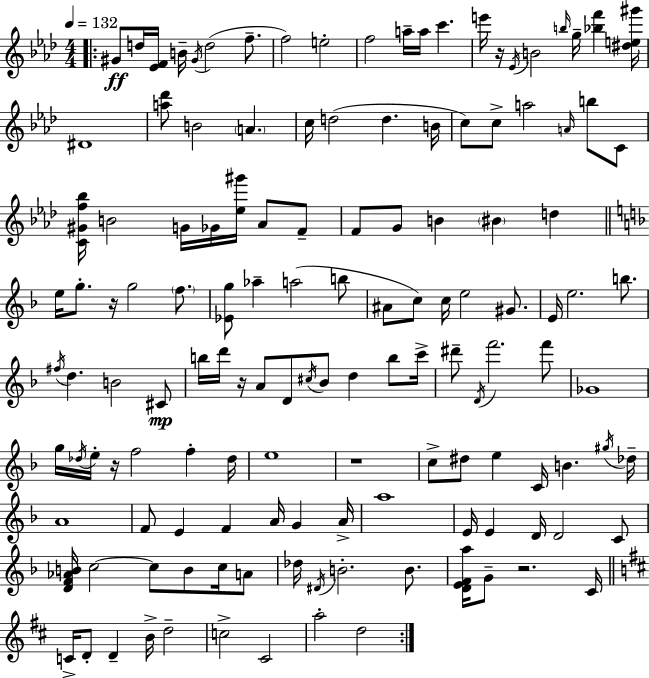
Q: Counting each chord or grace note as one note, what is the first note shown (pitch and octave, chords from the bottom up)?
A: G#4